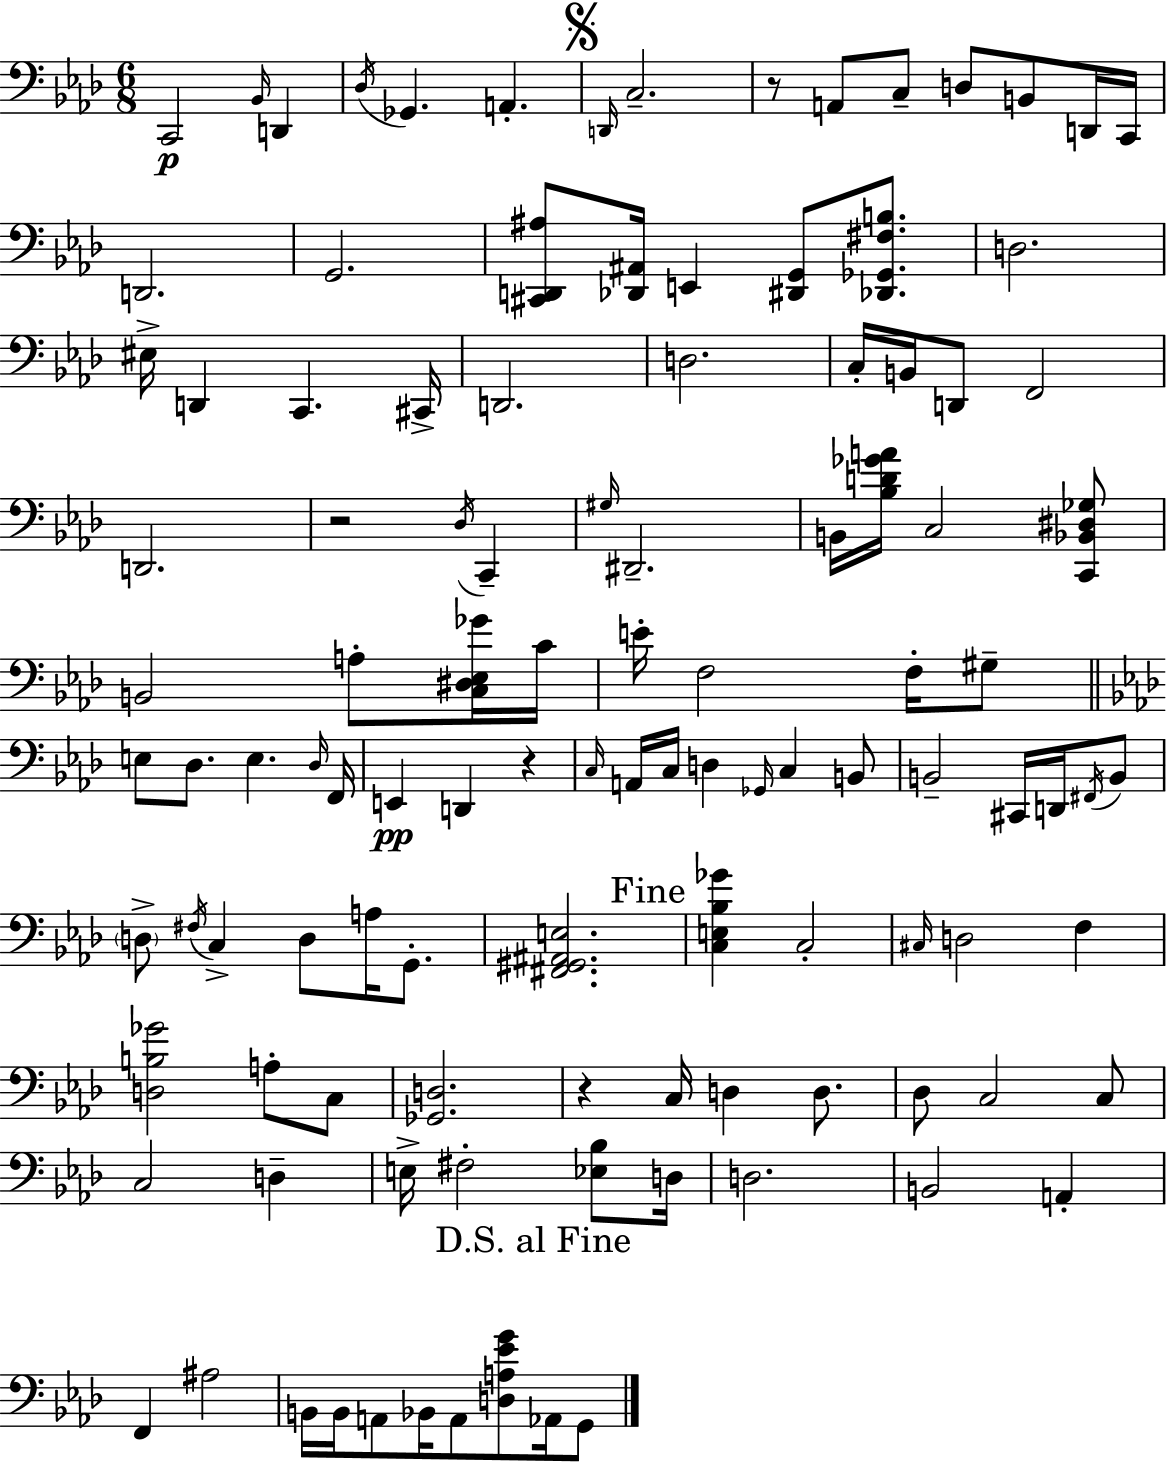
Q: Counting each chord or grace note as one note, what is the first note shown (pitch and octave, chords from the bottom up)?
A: C2